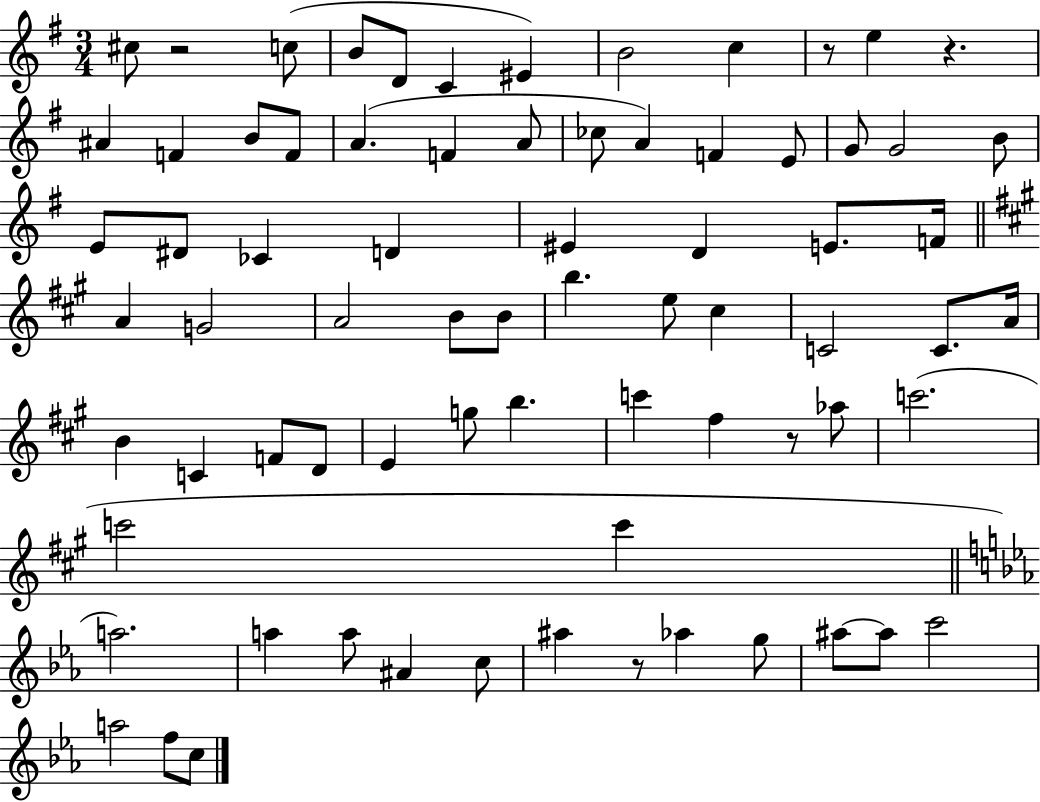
X:1
T:
M:3/4
L:1/8
K:G
^c z4 (=c | B D C2 ^E2) | B4 c2 | z e2 z3 |
^A2 =F2 B =F | (A3 =F2 A | _c A2) =F2 E | G G4 B |
E ^D _C2 =D2 | ^E2 D2 =E3/2 =F/2 ||
K:A
A2 =G4 | A4 B B | b3 e c2 | =C4 =C3/2 A/2 |
B2 =C2 =F D | E2 =g b3 | =c'2 f2 z _a | (=c'6 |
=c'4 =c'2 ||
K:Eb
=a6) | =a2 =a ^A2 c | ^a2 z _a2 g | ^a- ^a c'4 |
=a4 f c |]